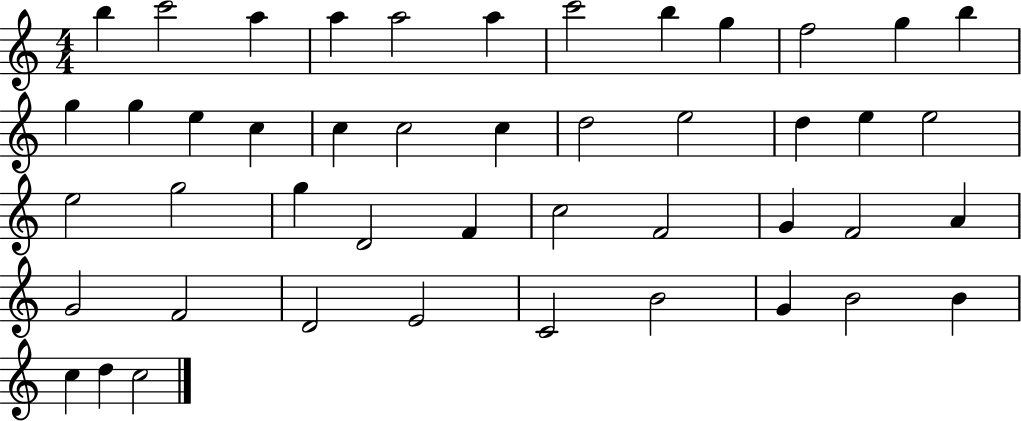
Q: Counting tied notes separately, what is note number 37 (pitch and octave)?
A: D4